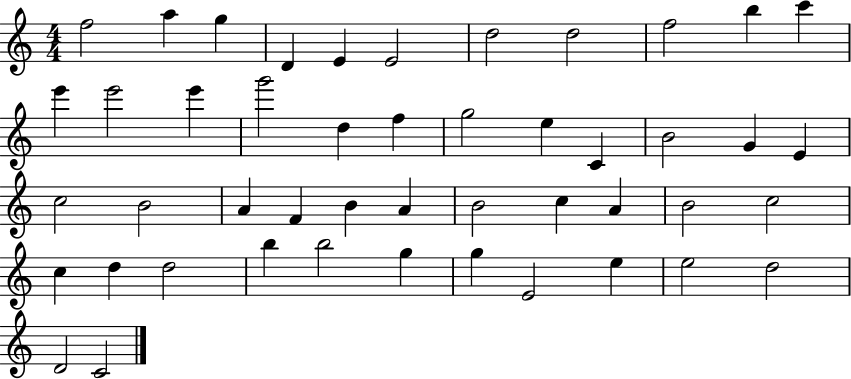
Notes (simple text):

F5/h A5/q G5/q D4/q E4/q E4/h D5/h D5/h F5/h B5/q C6/q E6/q E6/h E6/q G6/h D5/q F5/q G5/h E5/q C4/q B4/h G4/q E4/q C5/h B4/h A4/q F4/q B4/q A4/q B4/h C5/q A4/q B4/h C5/h C5/q D5/q D5/h B5/q B5/h G5/q G5/q E4/h E5/q E5/h D5/h D4/h C4/h